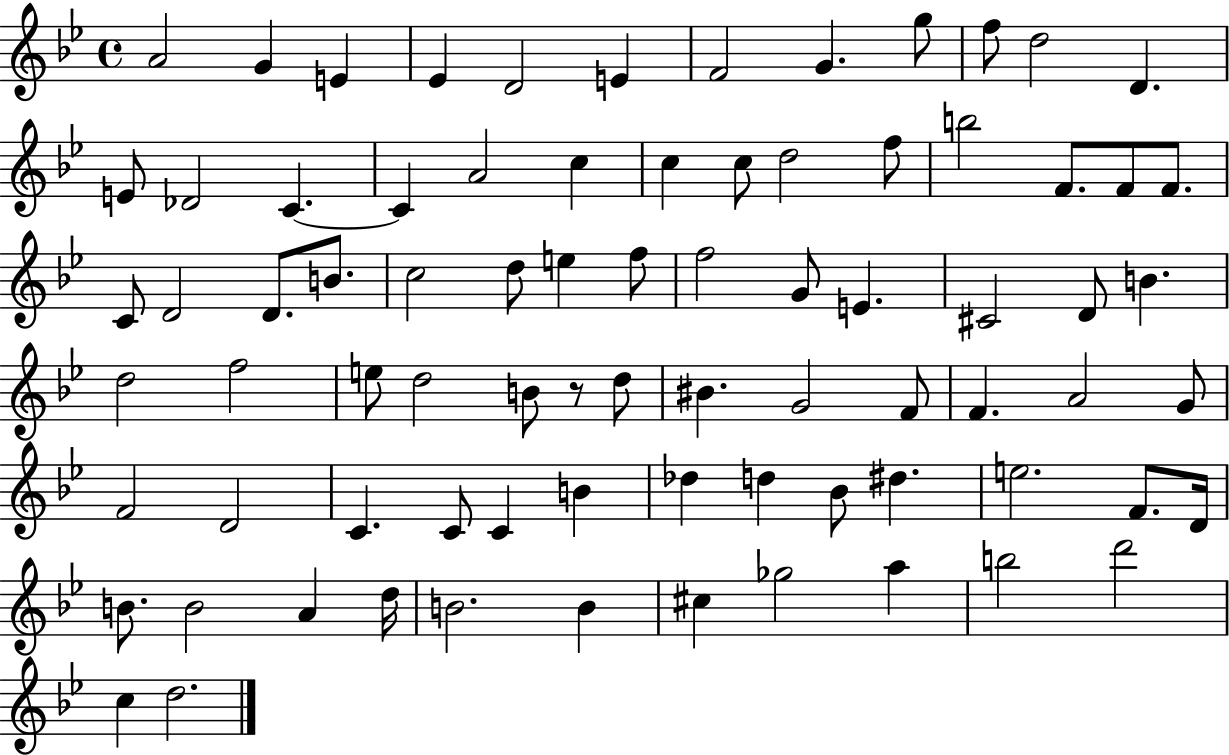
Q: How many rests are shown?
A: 1